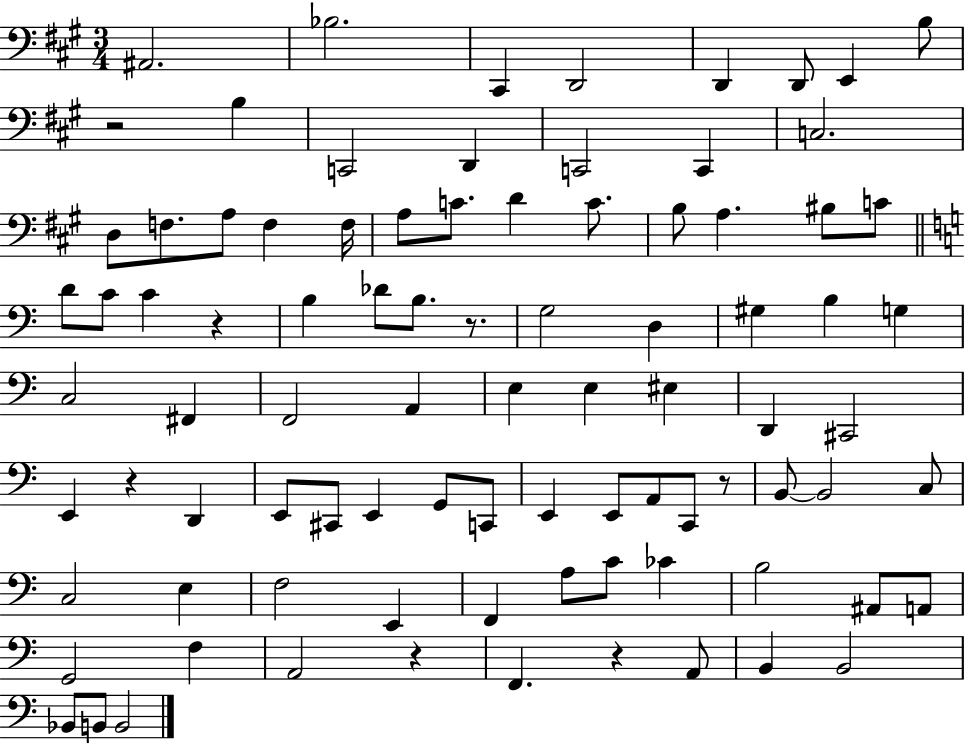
{
  \clef bass
  \numericTimeSignature
  \time 3/4
  \key a \major
  ais,2. | bes2. | cis,4 d,2 | d,4 d,8 e,4 b8 | \break r2 b4 | c,2 d,4 | c,2 c,4 | c2. | \break d8 f8. a8 f4 f16 | a8 c'8. d'4 c'8. | b8 a4. bis8 c'8 | \bar "||" \break \key a \minor d'8 c'8 c'4 r4 | b4 des'8 b8. r8. | g2 d4 | gis4 b4 g4 | \break c2 fis,4 | f,2 a,4 | e4 e4 eis4 | d,4 cis,2 | \break e,4 r4 d,4 | e,8 cis,8 e,4 g,8 c,8 | e,4 e,8 a,8 c,8 r8 | b,8~ b,2 c8 | \break c2 e4 | f2 e,4 | f,4 a8 c'8 ces'4 | b2 ais,8 a,8 | \break g,2 f4 | a,2 r4 | f,4. r4 a,8 | b,4 b,2 | \break bes,8 b,8 b,2 | \bar "|."
}